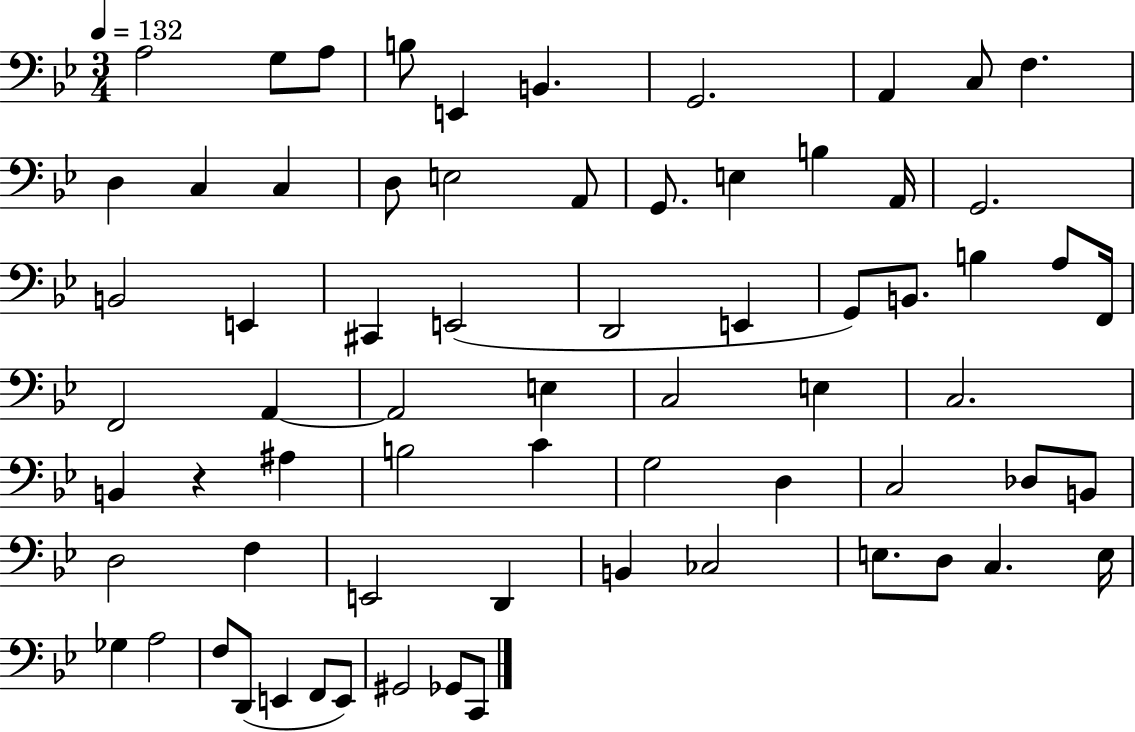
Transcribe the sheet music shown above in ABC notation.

X:1
T:
M:3/4
L:1/8
Q:1/4=132
K:Bb clef=bass
A,4 G, A, | =B, =E,,2 =B,,3 | G,,6 | A,,2 C, F,3 |
D,2 C,2 C,2 | D, =E,4 A,, | G,,3/2 =E,2 =B,2 A,,/2 | G,,6 |
=B,,4 =E,,2 | ^C,,2 (=E,,4 | D,,4 =E,,2 | G,,) =B,,3/2 =B,2 A, F,,/2 |
F,,4 A,,2- | A,,4 =E,2 | C,4 =E,2 | C,6 |
=B,,2 z2 ^A,2 | =B,4 C2 | G,4 D,2 | C,4 _D, =B,, |
D,4 F,2 | =E,,4 D,,2 | =B,,2 _C,4 | =E,3/2 D, C,3 =E,/2 |
_G,2 A,4 | F, (D,, =E,,2 F,, =E,,) | ^G,,4 _G,, C,, |]